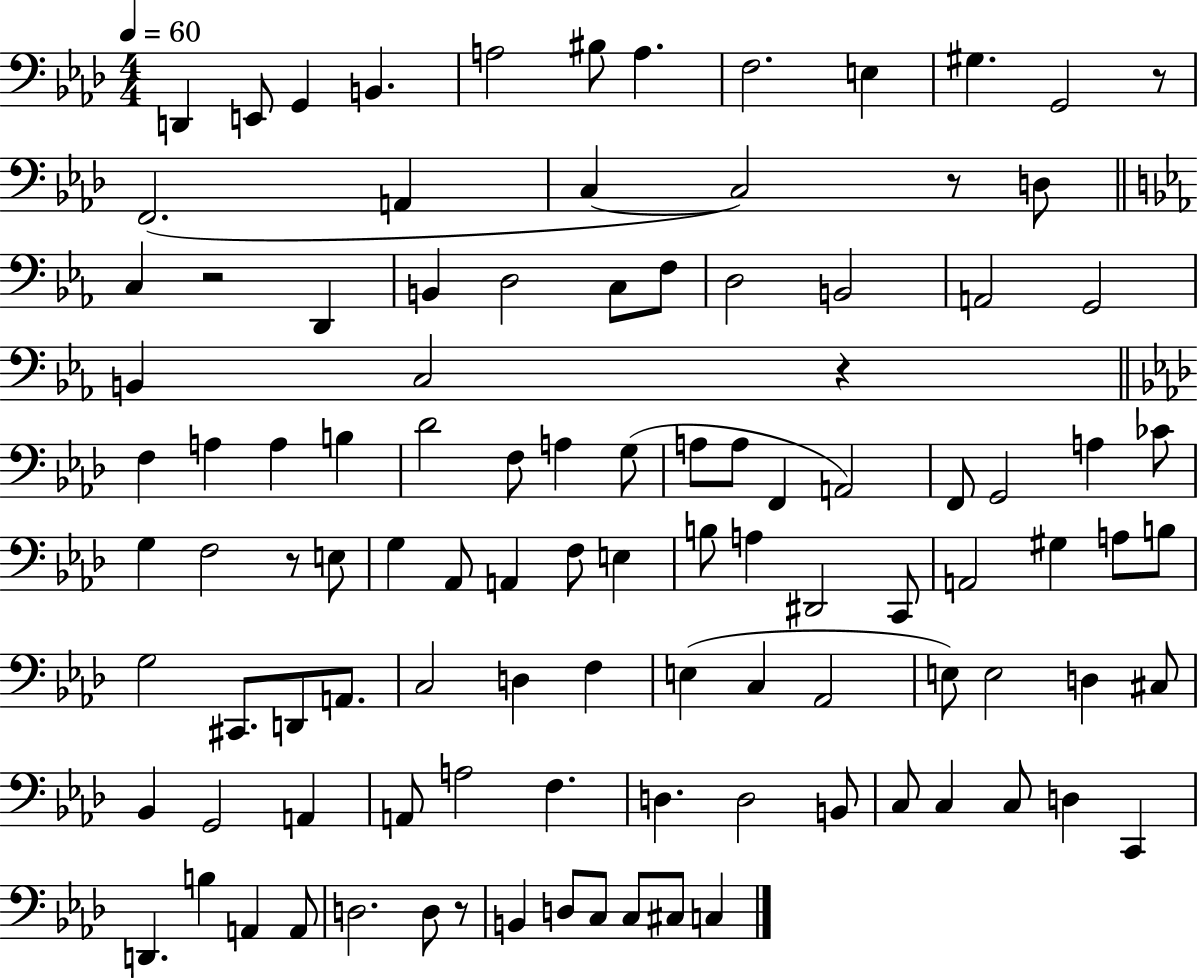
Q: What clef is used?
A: bass